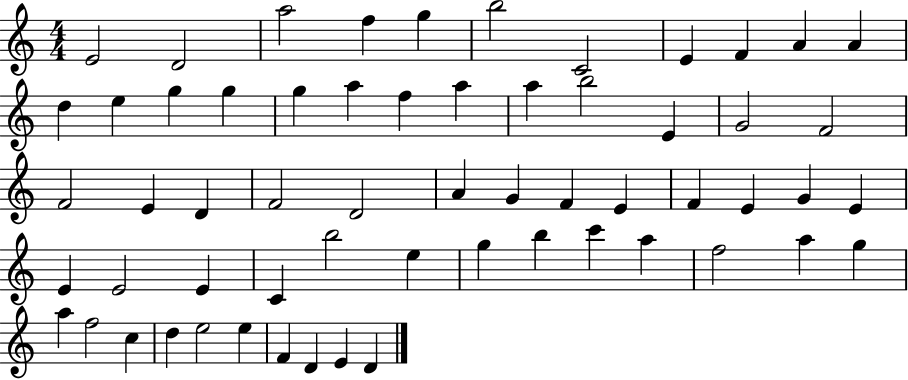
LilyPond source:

{
  \clef treble
  \numericTimeSignature
  \time 4/4
  \key c \major
  e'2 d'2 | a''2 f''4 g''4 | b''2 c'2 | e'4 f'4 a'4 a'4 | \break d''4 e''4 g''4 g''4 | g''4 a''4 f''4 a''4 | a''4 b''2 e'4 | g'2 f'2 | \break f'2 e'4 d'4 | f'2 d'2 | a'4 g'4 f'4 e'4 | f'4 e'4 g'4 e'4 | \break e'4 e'2 e'4 | c'4 b''2 e''4 | g''4 b''4 c'''4 a''4 | f''2 a''4 g''4 | \break a''4 f''2 c''4 | d''4 e''2 e''4 | f'4 d'4 e'4 d'4 | \bar "|."
}